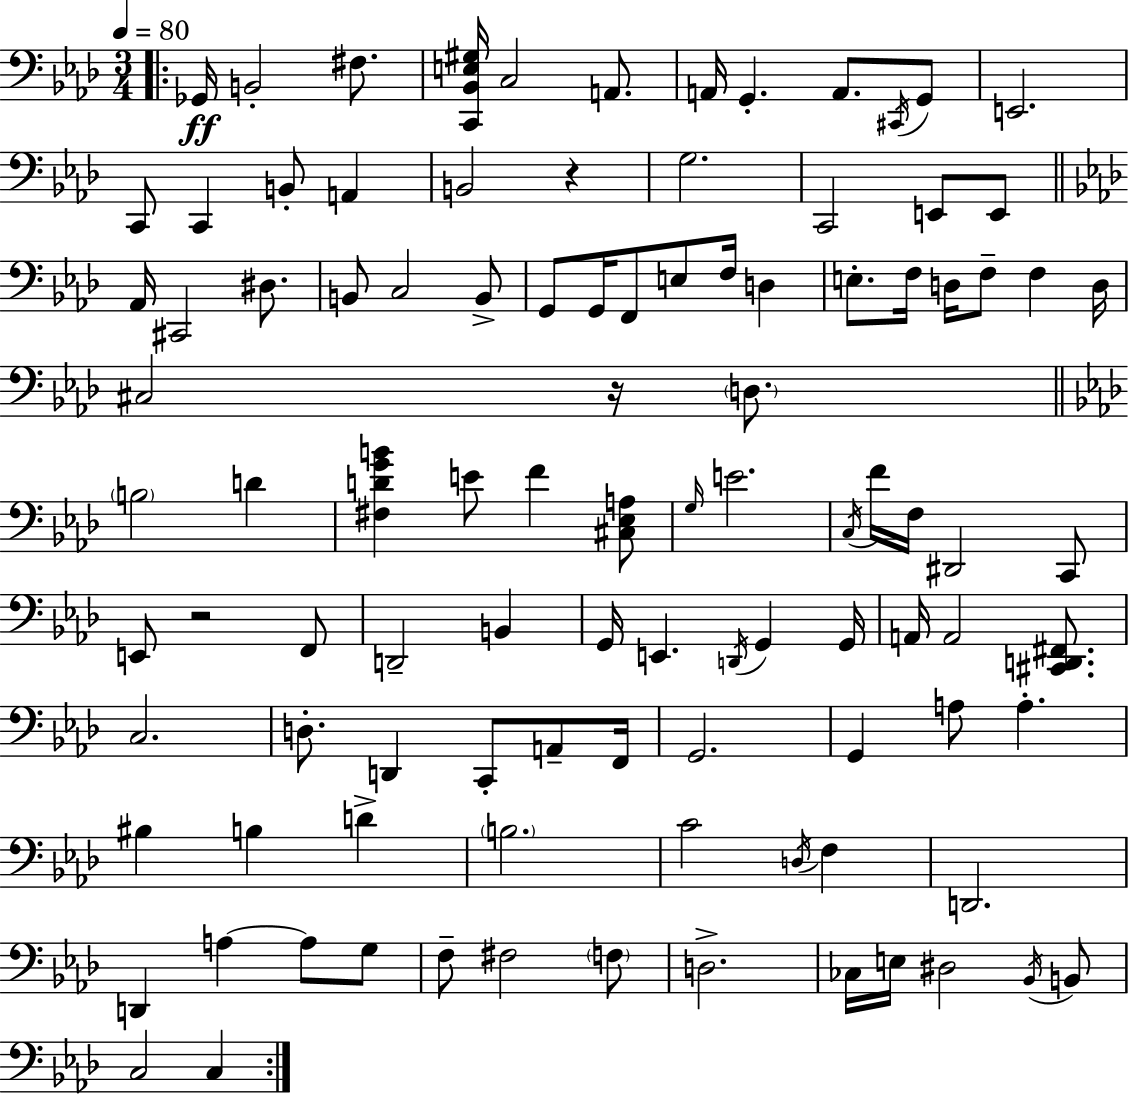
X:1
T:
M:3/4
L:1/8
Q:1/4=80
K:Ab clef=bass
|: !ff!_G,,/2 .=B,,4 ^F,3/2 | [C,,B,,=E,^G,]/2 C,4 =A,,3/2 | =A,,/2 .G,,3 =A,,3/2 {/^C,,/2} G,, | =E,,6 |
C,, C,,2 .=B,, =A,,2 | =B,,4 z2 | G,6 | C,,4 =E,, =E,, ||
K:Ab clef=bass
A,,/2 ^C,,4 ^D,3/2 | =B,, C,4 !accent!=B,, | G,, G,,/2 F,, =E, F,/2 =D,2 | .=E,3/2 F,/2 =D,/2 !tenuto!F, F,2 =D,/2 |
^C,4 z/2 =D,3/2 ||
K:Ab clef=bass
=B,4 =D2 | [^F,=DG=B]2 =E =F2 [^C,_E,=A,] | {G,/2} =E6 | {/C,/2} F/2 F,/2 ^D,,4 C,, |
=E,, z4 F,, | !tenuto!=D,,4 =B,,2 | G,,/2 =E,,3 {/=D,,/2} G,,2 G,,/2 | =A,,/2 =A,,4 [^C,,=D,,^F,,]3/2 |
C,6 | .=D,3/2 =D,,2 .C,, !tenuto!=A,, F,,/2 | G,,6 | G,,2 =A, .=A,3 |
^B,2 =B,2 !accent!=D2 | =B,6 | C4 {/=D,/2} F,2 | =D,,6 |
=D,,2 =A,2- =A, G, | !tenuto!F, ^F,4 =F, | !accent!=D,6 | _C,/2 =E,/2 ^D,4 {/B,,/2} =B,, |
C,4 C,2 :|